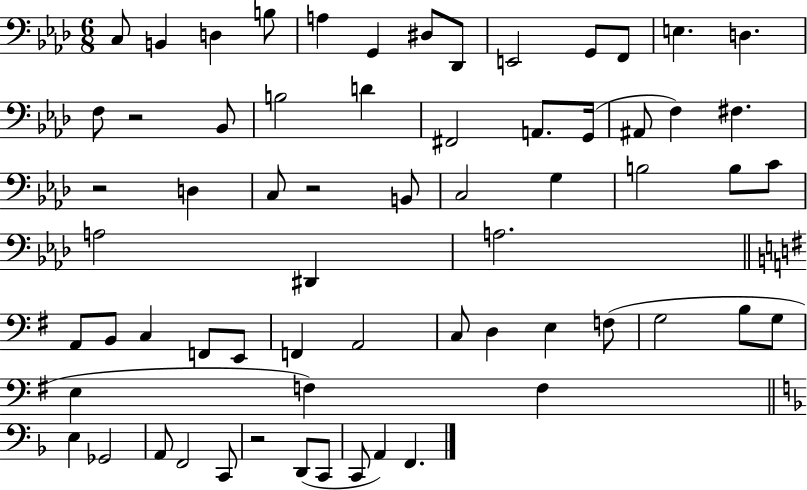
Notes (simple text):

C3/e B2/q D3/q B3/e A3/q G2/q D#3/e Db2/e E2/h G2/e F2/e E3/q. D3/q. F3/e R/h Bb2/e B3/h D4/q F#2/h A2/e. G2/s A#2/e F3/q F#3/q. R/h D3/q C3/e R/h B2/e C3/h G3/q B3/h B3/e C4/e A3/h D#2/q A3/h. A2/e B2/e C3/q F2/e E2/e F2/q A2/h C3/e D3/q E3/q F3/e G3/h B3/e G3/e E3/q F3/q F3/q E3/q Gb2/h A2/e F2/h C2/e R/h D2/e C2/e C2/e A2/q F2/q.